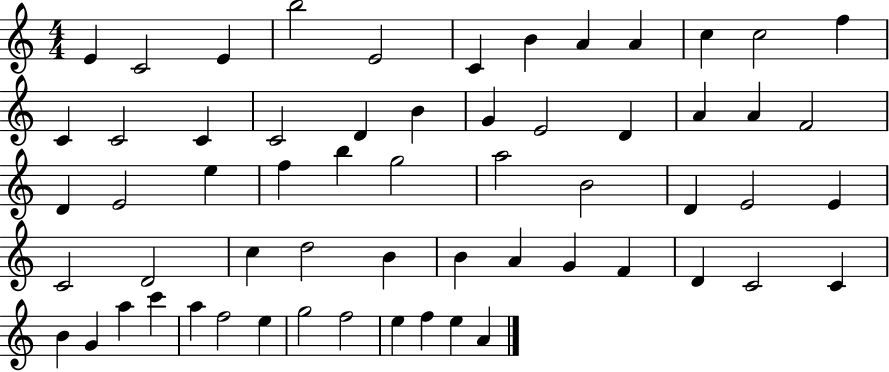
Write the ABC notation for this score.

X:1
T:
M:4/4
L:1/8
K:C
E2 C4 E2 | b4 E4 | C2 B2 A2 A2 | c2 c4 f2 |
C2 C4 C2 | C4 D2 B2 | G2 E4 D2 | A2 A2 F4 |
D2 E4 e2 | f2 b2 g4 | a4 B4 | D2 E4 E2 |
C4 D4 | c2 d4 B2 | B2 A2 G2 F2 | D2 C4 C2 |
B2 G2 a2 c'2 | a2 f4 e2 | g4 f4 | e2 f2 e2 A2 |]